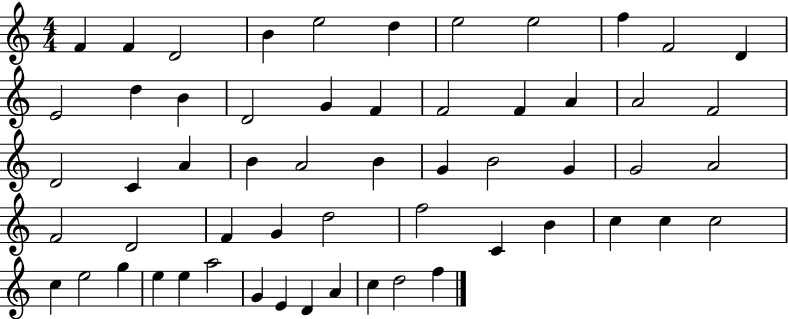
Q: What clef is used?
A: treble